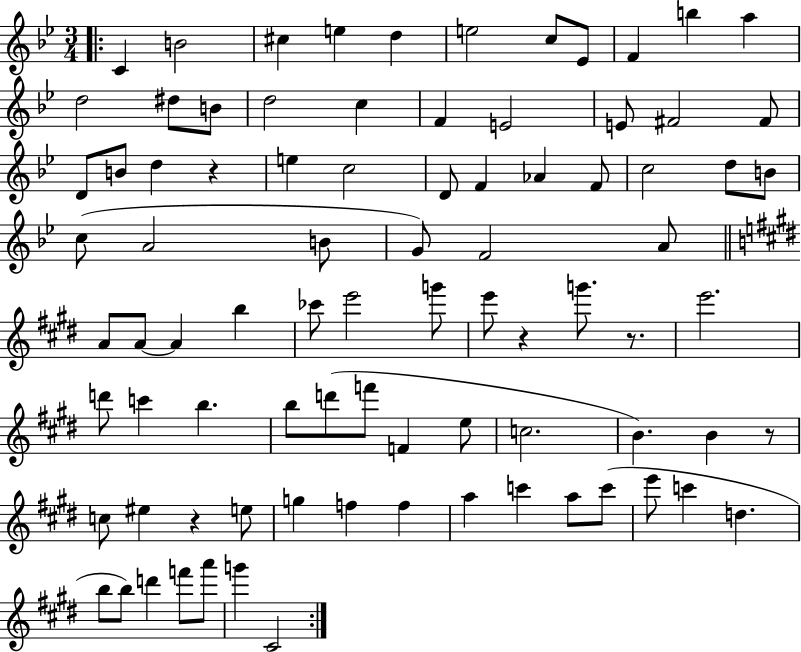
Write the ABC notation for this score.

X:1
T:
M:3/4
L:1/8
K:Bb
|: C2 =B4 | ^c2 =e2 d2 | =e4 c _E | F2 =b2 a2 |
d4 ^d =B | d4 c2 | F2 =E4 | =E ^F4 ^F |
D =B d2 z2 | =e2 c4 | D F2 _A2 F | c4 d =B |
(c A4 =B | G) F4 A ||
K:E
A A- A2 b2 | _c' e'4 =g' | e' z2 =g'3/2 z3/2 | e'6 |
=d' =c'2 b3 | b (=d' =f' =F2 e | =c6 | B3) B2 z |
=c ^e2 z2 =e | =g2 =f2 =f2 | a2 =c'2 a (=c' | e' =c'2 =d3 |
b b) =d'2 =f' a' | =g'2 C4 :|